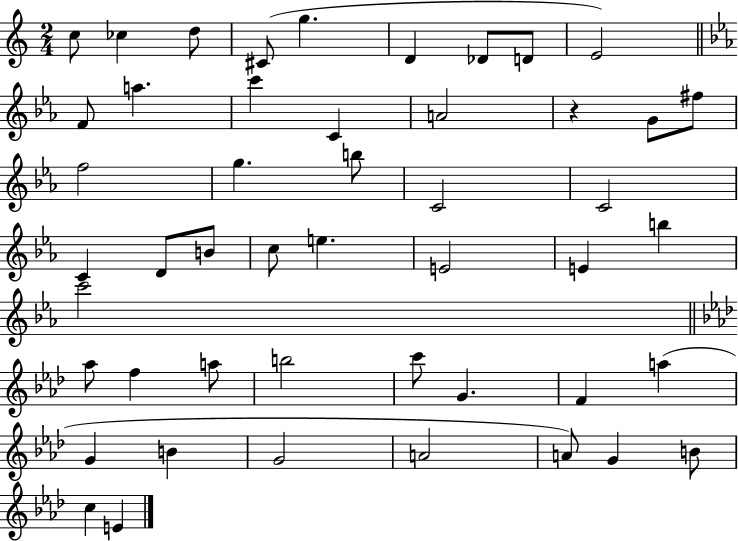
{
  \clef treble
  \numericTimeSignature
  \time 2/4
  \key c \major
  c''8 ces''4 d''8 | cis'8( g''4. | d'4 des'8 d'8 | e'2) | \break \bar "||" \break \key c \minor f'8 a''4. | c'''4 c'4 | a'2 | r4 g'8 fis''8 | \break f''2 | g''4. b''8 | c'2 | c'2 | \break c'4 d'8 b'8 | c''8 e''4. | e'2 | e'4 b''4 | \break c'''2 | \bar "||" \break \key f \minor aes''8 f''4 a''8 | b''2 | c'''8 g'4. | f'4 a''4( | \break g'4 b'4 | g'2 | a'2 | a'8) g'4 b'8 | \break c''4 e'4 | \bar "|."
}